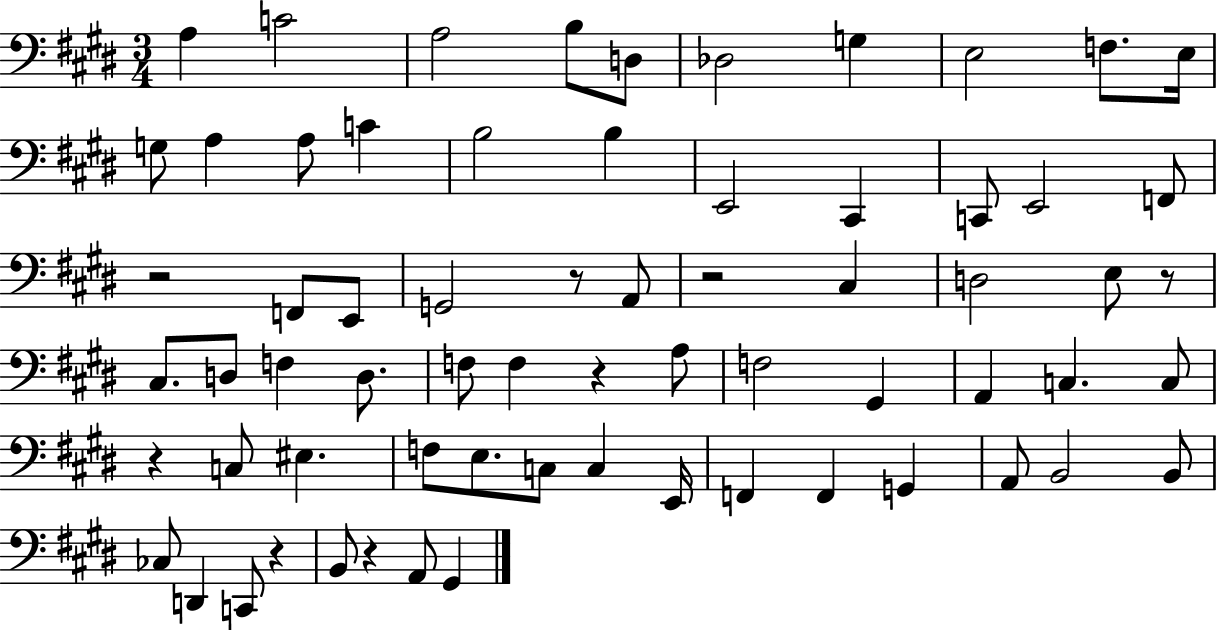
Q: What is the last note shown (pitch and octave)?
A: G#2